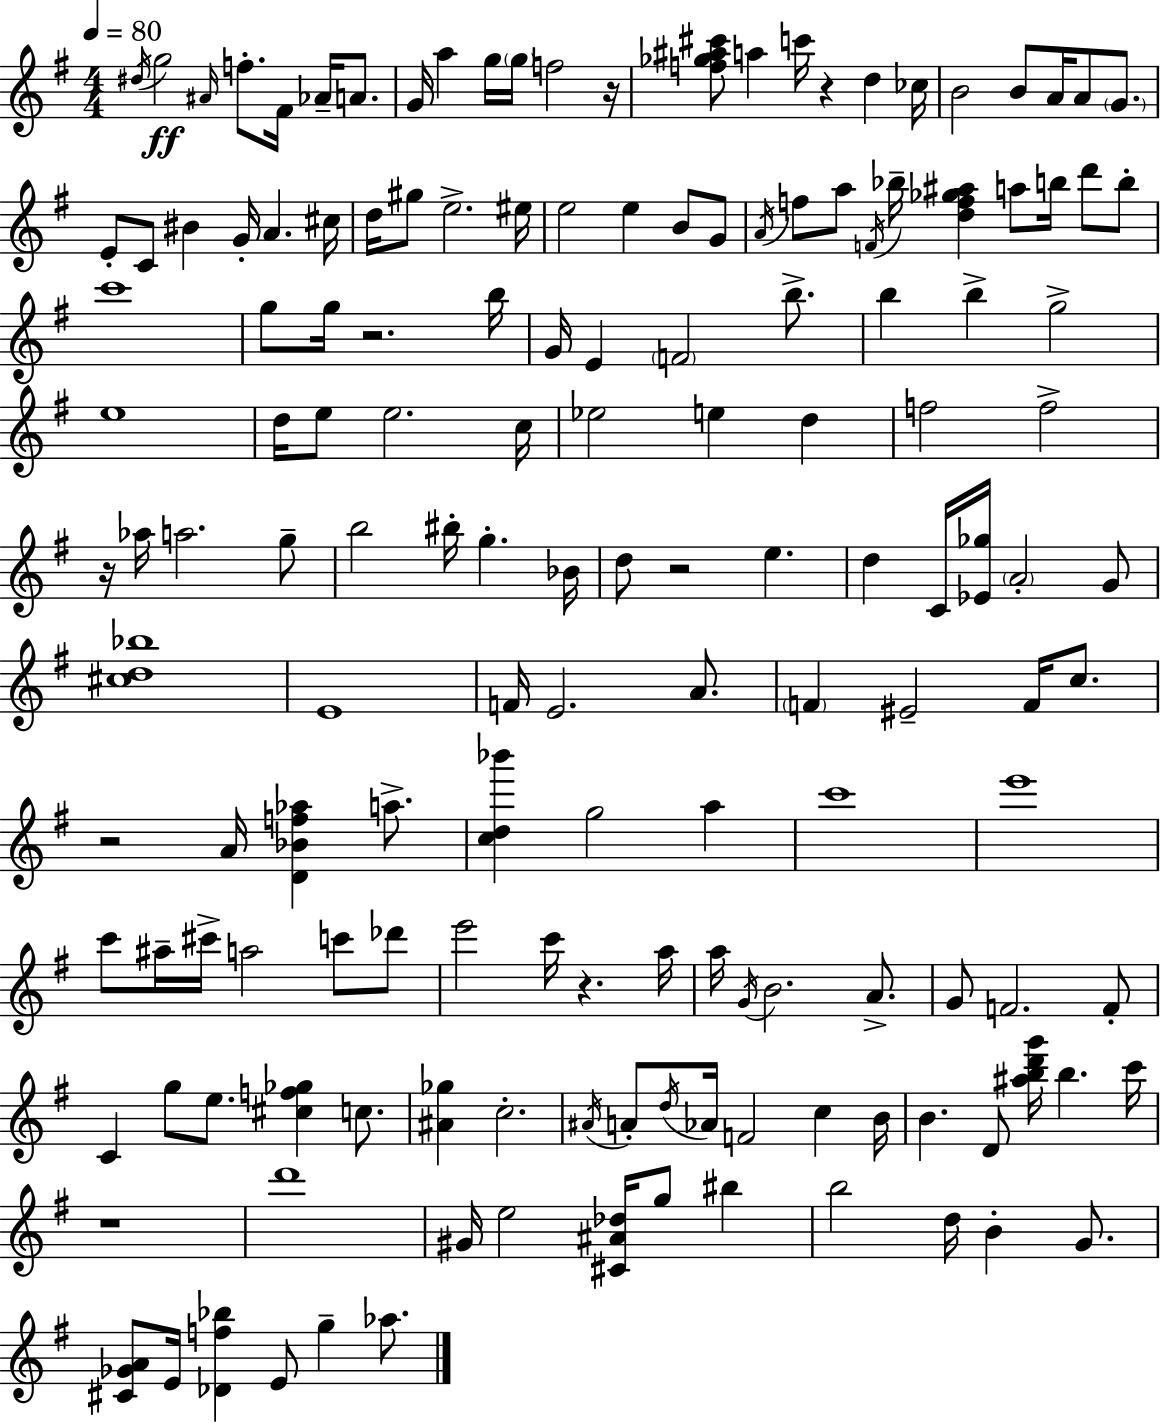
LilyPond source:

{
  \clef treble
  \numericTimeSignature
  \time 4/4
  \key g \major
  \tempo 4 = 80
  \acciaccatura { dis''16 }\ff g''2 \grace { ais'16 } f''8.-. fis'16 aes'16-- a'8. | g'16 a''4 g''16 \parenthesize g''16 f''2 r16 | <f'' ges'' ais'' cis'''>8 a''4 c'''16 r4 d''4 ces''16 | b'2 b'8 a'16 a'8 \parenthesize g'8. | \break e'8-. c'8 bis'4 g'16-. a'4. cis''16 | d''16 gis''8 e''2.-> eis''16 | e''2 e''4 b'8 g'8 | \acciaccatura { a'16 } f''8 a''8 \acciaccatura { f'16 } bes''16-- <d'' f'' ges'' ais''>4 a''8 b''16 d'''8 b''8-. | \break c'''1 | g''8 g''16 r2. b''16 | g'16 e'4 \parenthesize f'2 b''8.-> | b''4 b''4-> g''2-> | \break e''1 | d''16 e''8 e''2. c''16 | ees''2 e''4 d''4 | f''2 f''2-> | \break r16 aes''16 a''2. g''8-- | b''2 bis''16-. g''4.-. bes'16 | d''8 r2 e''4. | d''4 c'16 <ees' ges''>16 \parenthesize a'2-. g'8 | \break <cis'' d'' bes''>1 | e'1 | f'16 e'2. a'8. | \parenthesize f'4 eis'2-- f'16 c''8. | \break r2 a'16 <d' bes' f'' aes''>4 a''8.-> | <c'' d'' bes'''>4 g''2 a''4 | c'''1 | e'''1 | \break c'''8 ais''16-- cis'''16-> a''2 c'''8 des'''8 | e'''2 c'''16 r4. a''16 | a''16 \acciaccatura { g'16 } b'2. a'8.-> | g'8 f'2. f'8-. | \break c'4 g''8 e''8. <cis'' f'' ges''>4 c''8. | <ais' ges''>4 c''2.-. | \acciaccatura { ais'16 } a'8-. \acciaccatura { d''16 } aes'16 f'2 c''4 b'16 | b'4. d'8 <ais'' b'' d''' g'''>16 b''4. c'''16 | \break r1 | d'''1 | gis'16 e''2 <cis' ais' des''>16 g''8 bis''4 | b''2 d''16 b'4-. g'8. | \break <cis' ges' a'>8 e'16 <des' f'' bes''>4 e'8 g''4-- aes''8. | \bar "|."
}